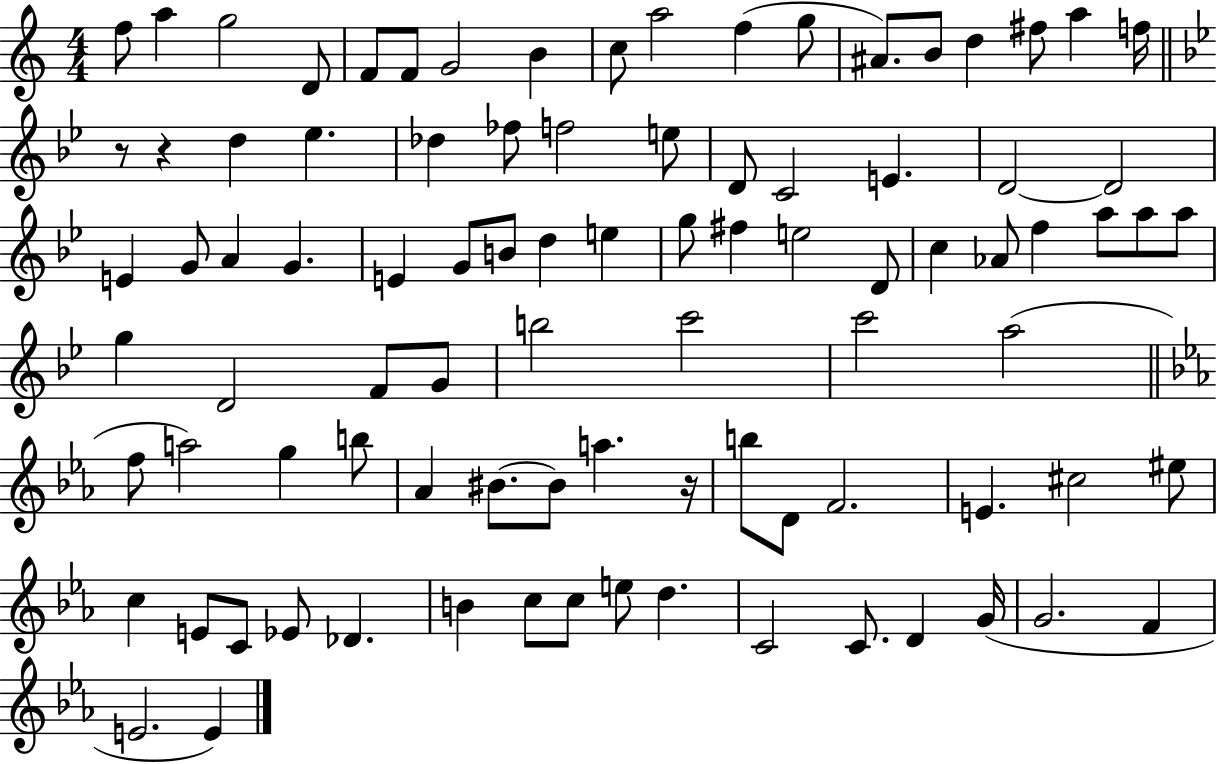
F5/e A5/q G5/h D4/e F4/e F4/e G4/h B4/q C5/e A5/h F5/q G5/e A#4/e. B4/e D5/q F#5/e A5/q F5/s R/e R/q D5/q Eb5/q. Db5/q Fb5/e F5/h E5/e D4/e C4/h E4/q. D4/h D4/h E4/q G4/e A4/q G4/q. E4/q G4/e B4/e D5/q E5/q G5/e F#5/q E5/h D4/e C5/q Ab4/e F5/q A5/e A5/e A5/e G5/q D4/h F4/e G4/e B5/h C6/h C6/h A5/h F5/e A5/h G5/q B5/e Ab4/q B#4/e. B#4/e A5/q. R/s B5/e D4/e F4/h. E4/q. C#5/h E#5/e C5/q E4/e C4/e Eb4/e Db4/q. B4/q C5/e C5/e E5/e D5/q. C4/h C4/e. D4/q G4/s G4/h. F4/q E4/h. E4/q